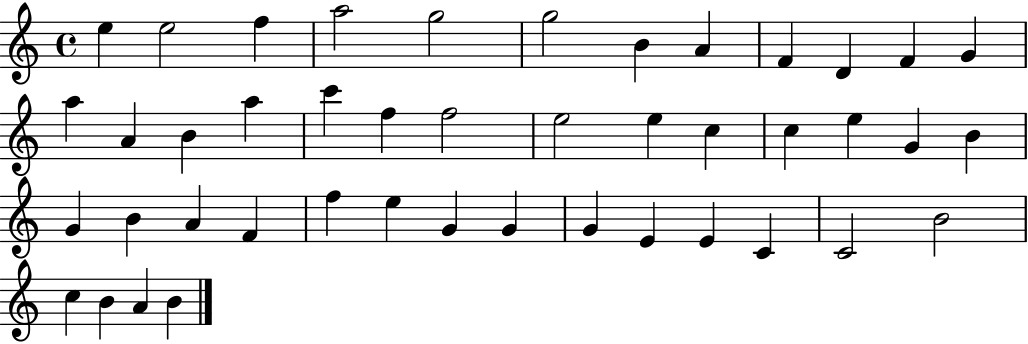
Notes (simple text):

E5/q E5/h F5/q A5/h G5/h G5/h B4/q A4/q F4/q D4/q F4/q G4/q A5/q A4/q B4/q A5/q C6/q F5/q F5/h E5/h E5/q C5/q C5/q E5/q G4/q B4/q G4/q B4/q A4/q F4/q F5/q E5/q G4/q G4/q G4/q E4/q E4/q C4/q C4/h B4/h C5/q B4/q A4/q B4/q